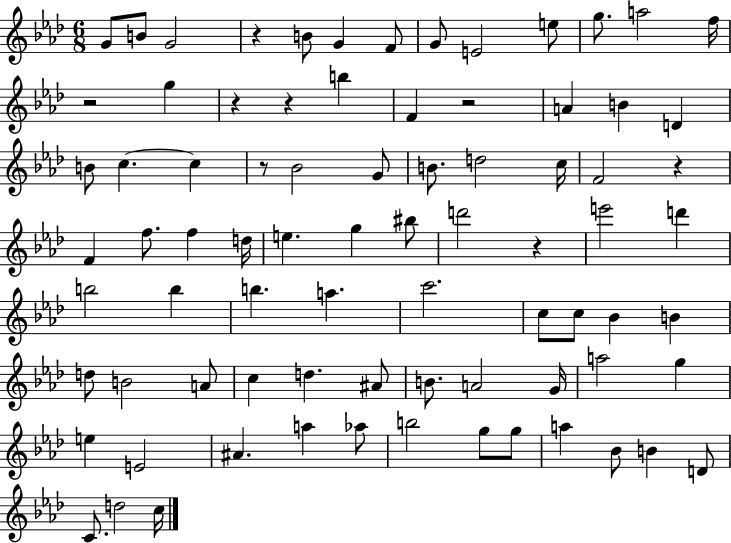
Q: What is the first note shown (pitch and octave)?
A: G4